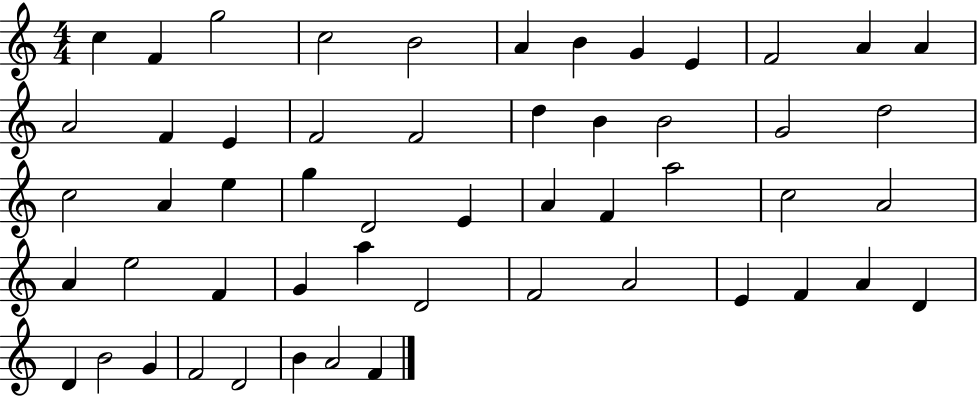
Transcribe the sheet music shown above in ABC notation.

X:1
T:
M:4/4
L:1/8
K:C
c2 F2 g4 | c4 B4 | A2 B2 G2 E2 | F4 A2 A2 |
A4 F2 E2 | F4 F4 | d2 B2 B4 | G4 d4 |
c4 A2 e2 | g2 D4 E2 | A2 F2 a4 | c4 A4 |
A2 e4 F2 | G2 a2 D4 | F4 A4 | E2 F2 A2 D2 |
D2 B4 G2 | F4 D4 | B2 A4 F2 |]